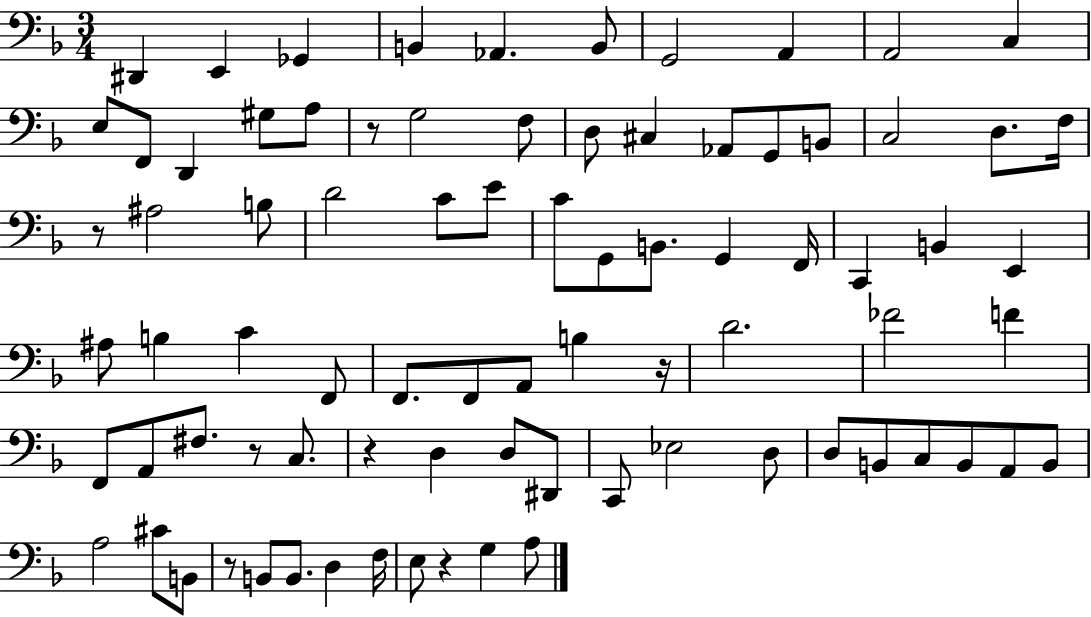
{
  \clef bass
  \numericTimeSignature
  \time 3/4
  \key f \major
  dis,4 e,4 ges,4 | b,4 aes,4. b,8 | g,2 a,4 | a,2 c4 | \break e8 f,8 d,4 gis8 a8 | r8 g2 f8 | d8 cis4 aes,8 g,8 b,8 | c2 d8. f16 | \break r8 ais2 b8 | d'2 c'8 e'8 | c'8 g,8 b,8. g,4 f,16 | c,4 b,4 e,4 | \break ais8 b4 c'4 f,8 | f,8. f,8 a,8 b4 r16 | d'2. | fes'2 f'4 | \break f,8 a,8 fis8. r8 c8. | r4 d4 d8 dis,8 | c,8 ees2 d8 | d8 b,8 c8 b,8 a,8 b,8 | \break a2 cis'8 b,8 | r8 b,8 b,8. d4 f16 | e8 r4 g4 a8 | \bar "|."
}